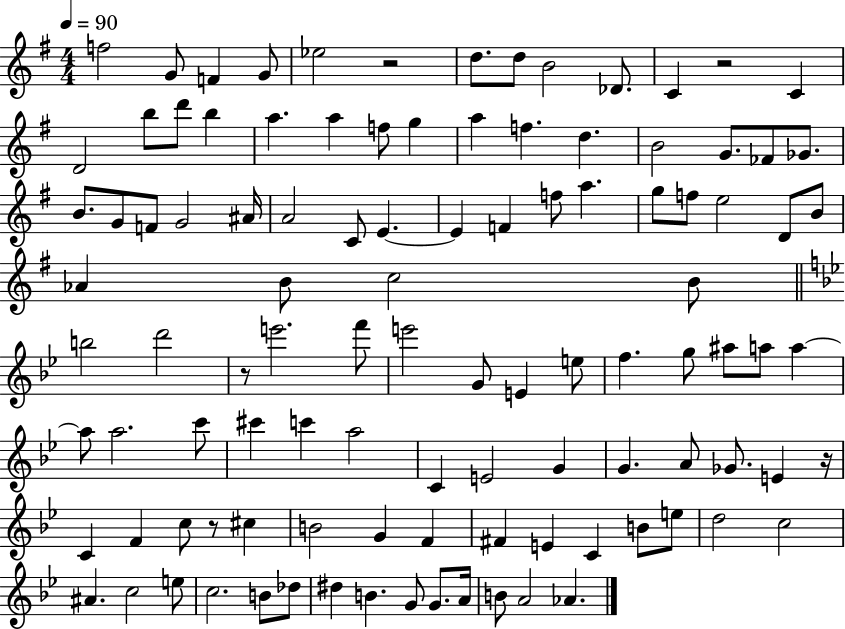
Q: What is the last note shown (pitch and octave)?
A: Ab4